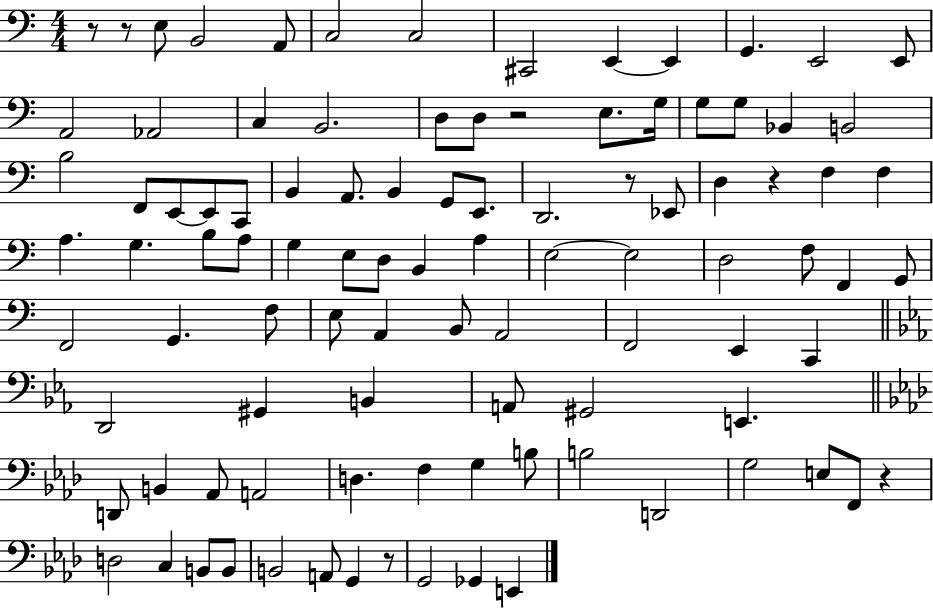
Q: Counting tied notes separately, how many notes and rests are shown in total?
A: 99